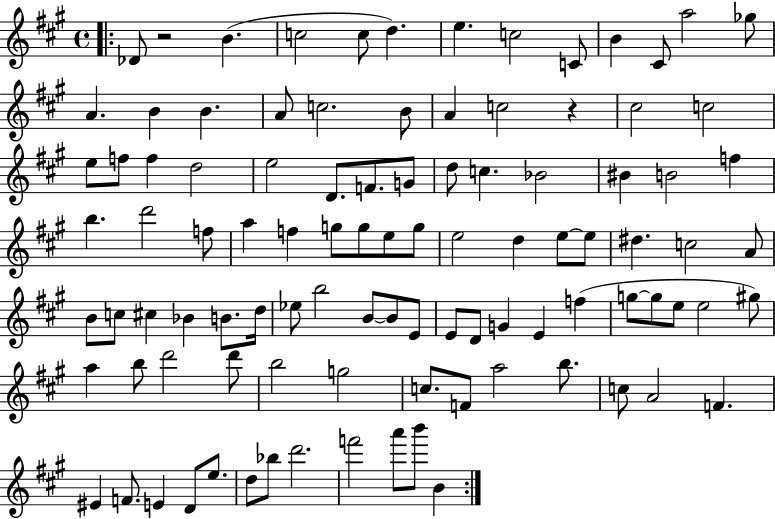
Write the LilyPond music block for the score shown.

{
  \clef treble
  \time 4/4
  \defaultTimeSignature
  \key a \major
  \repeat volta 2 { \bar ".|:" des'8 r2 b'4.( | c''2 c''8 d''4.) | e''4. c''2 c'8 | b'4 cis'8 a''2 ges''8 | \break a'4. b'4 b'4. | a'8 c''2. b'8 | a'4 c''2 r4 | cis''2 c''2 | \break e''8 f''8 f''4 d''2 | e''2 d'8. f'8. g'8 | d''8 c''4. bes'2 | bis'4 b'2 f''4 | \break b''4. d'''2 f''8 | a''4 f''4 g''8 g''8 e''8 g''8 | e''2 d''4 e''8~ e''8 | dis''4. c''2 a'8 | \break b'8 c''8 cis''4 bes'4 b'8. d''16 | ees''8 b''2 b'8~ b'8 e'8 | e'8 d'8 g'4 e'4 f''4( | g''8~ g''8 e''8 e''2 gis''8) | \break a''4 b''8 d'''2 d'''8 | b''2 g''2 | c''8. f'8 a''2 b''8. | c''8 a'2 f'4. | \break eis'4 f'8. e'4 d'8 e''8. | d''8 bes''8 d'''2. | f'''2 a'''8 b'''8 b'4 | }
}